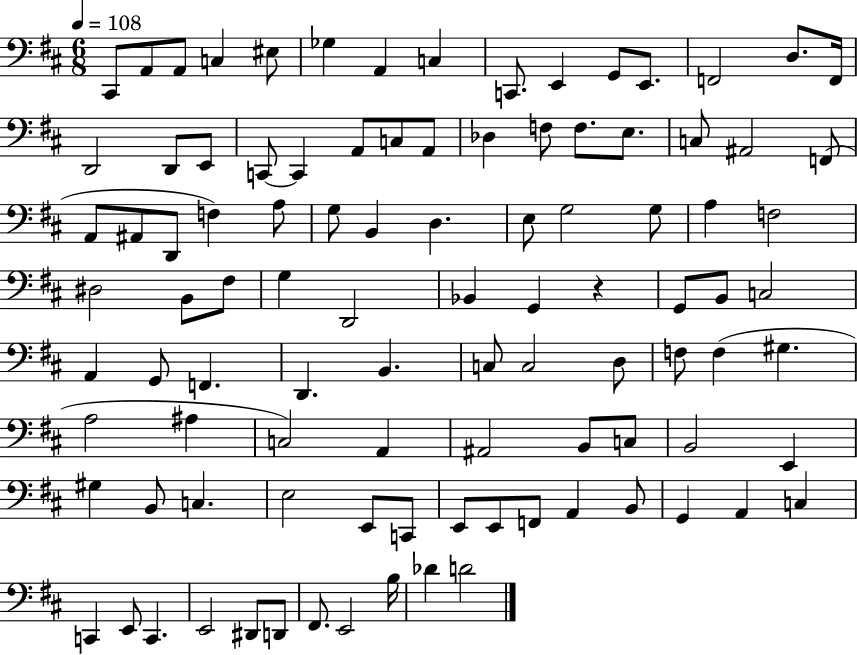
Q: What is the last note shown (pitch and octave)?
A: D4